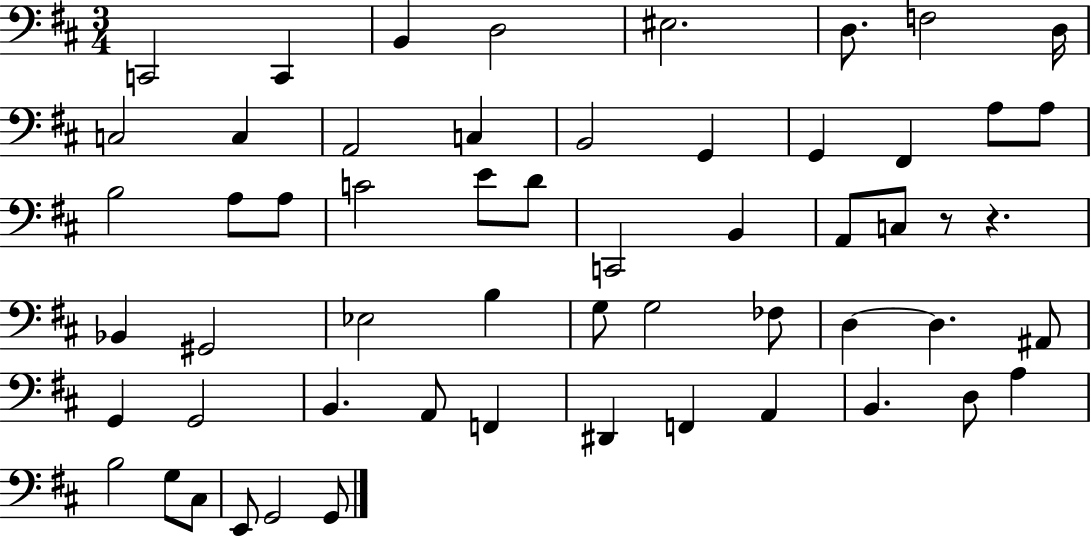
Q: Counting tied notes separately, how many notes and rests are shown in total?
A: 57